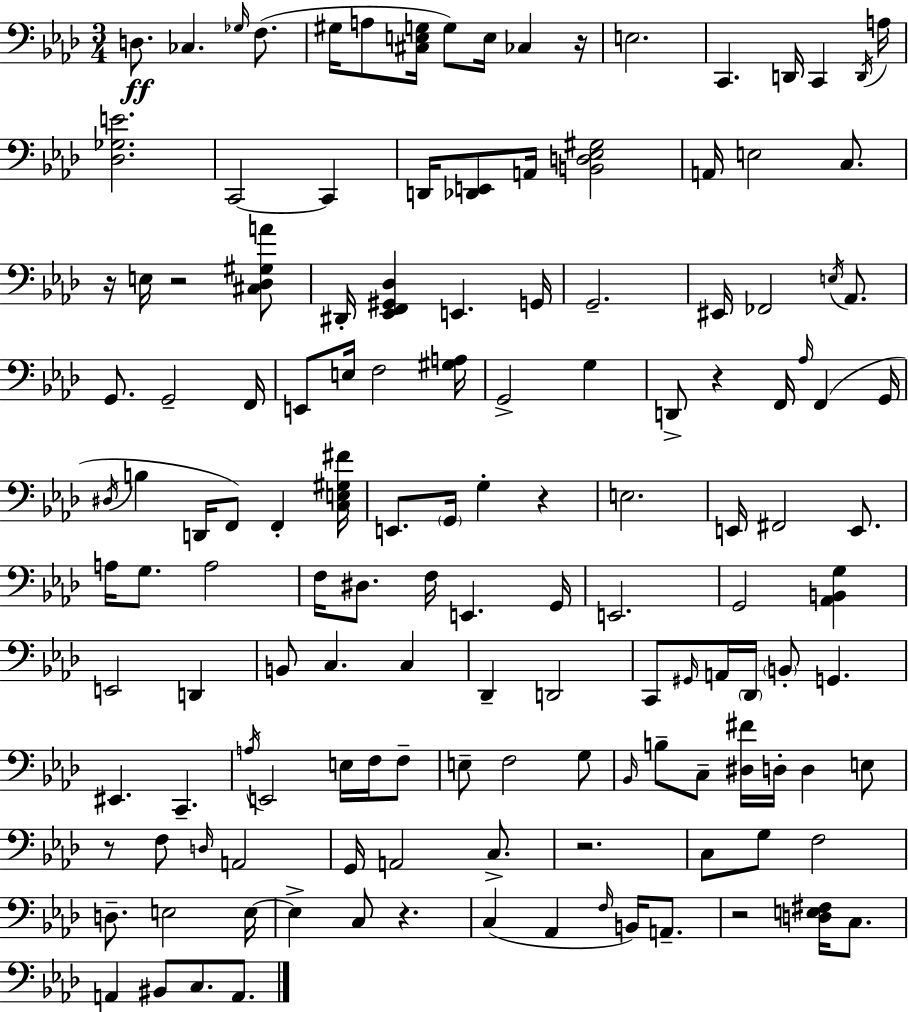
{
  \clef bass
  \numericTimeSignature
  \time 3/4
  \key aes \major
  d8.\ff ces4. \grace { ges16 } f8.( | gis16 a8 <cis e g>16 g8) e16 ces4 r16 | e2. | c,4. d,16 c,4 \acciaccatura { d,16 } a16 | \break <des ges e'>2. | c,2~ c,4 | d,16 <des, e,>8 a,16 <b, d ees gis>2 | a,16 e2 c8. | \break r16 e16 r2 <cis des gis a'>8 | dis,16-. <ees, f, gis, des>4 e,4. g,16 | g,2.-- | eis,16 fes,2 \acciaccatura { e16 } aes,8. | \break g,8. g,2-- f,16 | e,8 e16 f2 <gis a>16 | g,2-> g4 | d,8-> r4 f,16 \grace { aes16 } f,4( g,16 | \break \acciaccatura { dis16 } b4 d,16 f,8) f,4-. <c e gis fis'>16 | e,8. \parenthesize g,16 g4-. r4 | e2. | e,16 fis,2 e,8. | \break a16 g8. a2 | f16 dis8. f16 e,4. g,16 | e,2. | g,2 <aes, b, g>4 | \break e,2 d,4 | b,8 c4. c4 | des,4-- d,2 | c,8 \grace { gis,16 } a,16 \parenthesize des,16 \parenthesize b,8-. g,4. | \break eis,4. c,4.-- | \acciaccatura { a16 } e,2 e16 f16 f8-- | e8-- f2 g8 | \grace { bes,16 } b8-- c8-- <dis fis'>16 d16-. d4 e8 | \break r8 f8 \grace { d16 } a,2 | g,16 a,2 c8.-> | r2. | c8 g8 f2 | \break d8.-- e2 e16~ | e4-> c8 r4. | c4( aes,4 \grace { f16 } b,16) a,8.-- | r2 <d e fis>16 c8. | \break a,4 bis,8 c8. a,8. | \bar "|."
}